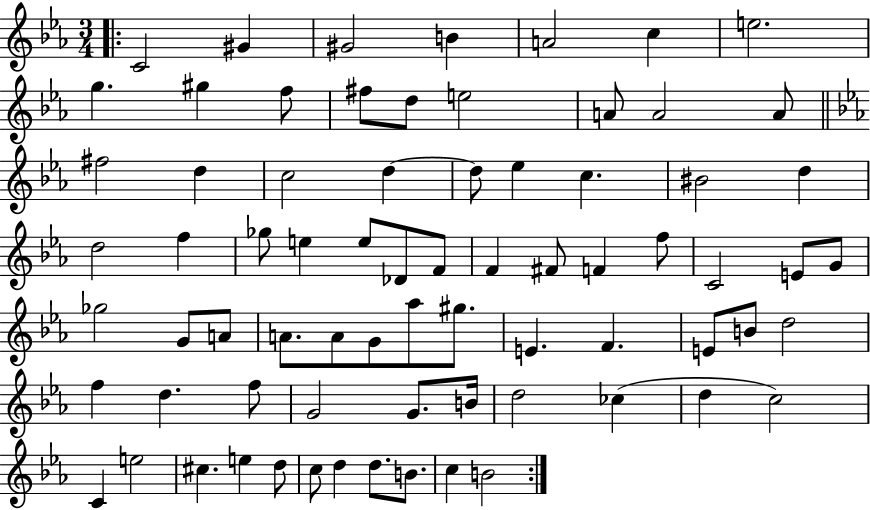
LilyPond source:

{
  \clef treble
  \numericTimeSignature
  \time 3/4
  \key ees \major
  \repeat volta 2 { \bar ".|:" c'2 gis'4 | gis'2 b'4 | a'2 c''4 | e''2. | \break g''4. gis''4 f''8 | fis''8 d''8 e''2 | a'8 a'2 a'8 | \bar "||" \break \key ees \major fis''2 d''4 | c''2 d''4~ | d''8 ees''4 c''4. | bis'2 d''4 | \break d''2 f''4 | ges''8 e''4 e''8 des'8 f'8 | f'4 fis'8 f'4 f''8 | c'2 e'8 g'8 | \break ges''2 g'8 a'8 | a'8. a'8 g'8 aes''8 gis''8. | e'4. f'4. | e'8 b'8 d''2 | \break f''4 d''4. f''8 | g'2 g'8. b'16 | d''2 ces''4( | d''4 c''2) | \break c'4 e''2 | cis''4. e''4 d''8 | c''8 d''4 d''8. b'8. | c''4 b'2 | \break }
}